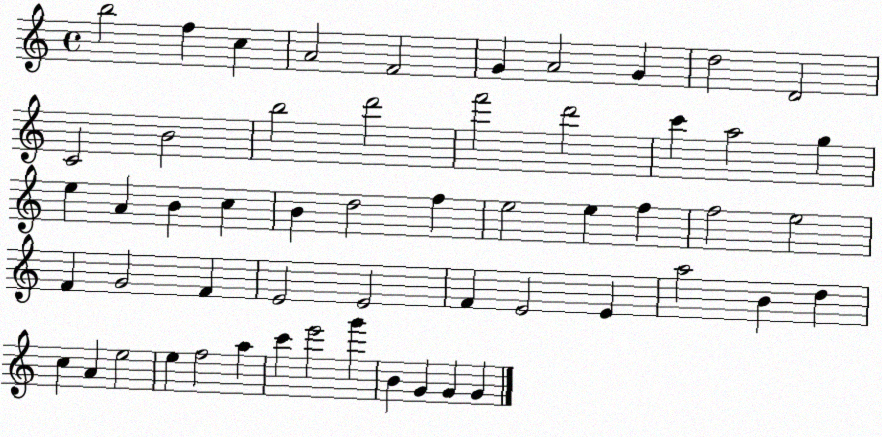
X:1
T:
M:C
L:1/8
K:C
b4 f2 c2 | A4 F4 | G2 A4 G2 | d4 D4 |
C4 B4 | b4 d'4 | f'4 d'4 | c'2 a4 g2 |
e2 A2 B2 c2 | B2 d4 f2 | e4 e2 f2 | f4 e4 |
F2 G4 F2 | E4 E4 | F2 E4 E2 | a4 B2 d2 |
c2 A2 e4 | e2 f4 a2 | c'2 e'4 g'2 | B2 G2 G2 G2 |]